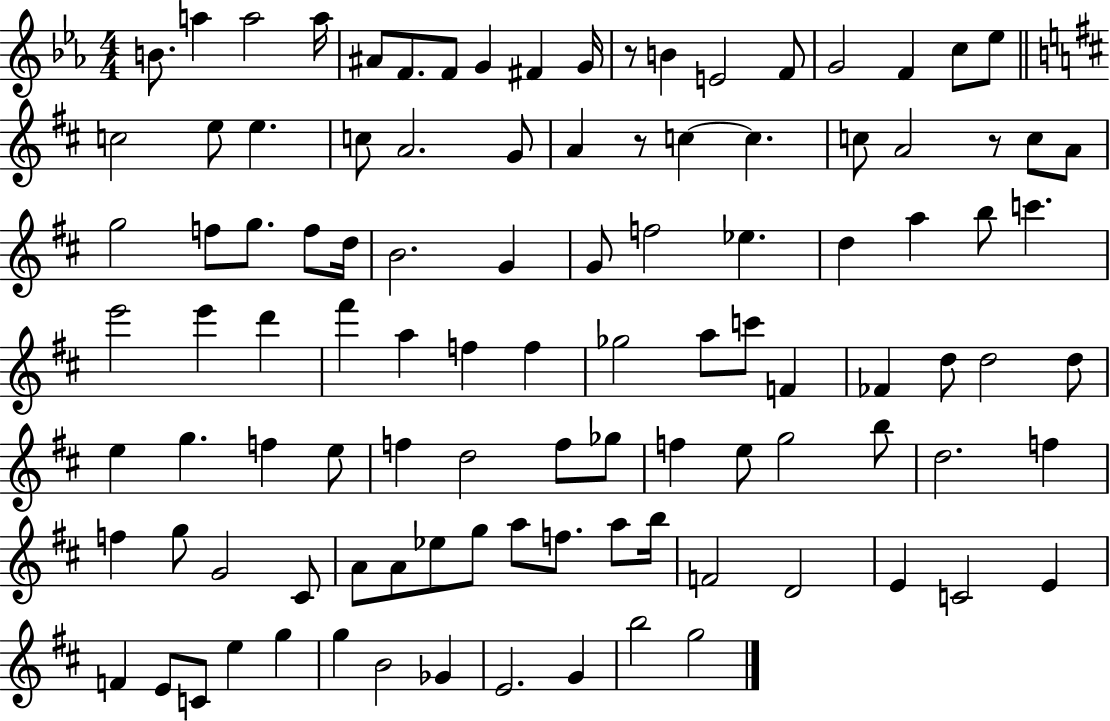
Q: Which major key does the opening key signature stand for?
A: Eb major